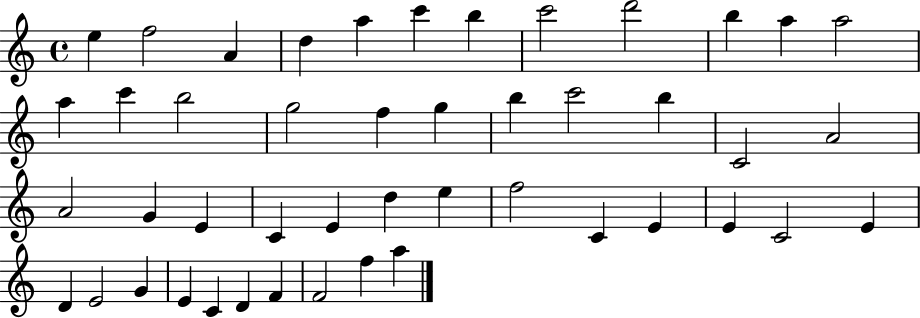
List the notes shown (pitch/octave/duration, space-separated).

E5/q F5/h A4/q D5/q A5/q C6/q B5/q C6/h D6/h B5/q A5/q A5/h A5/q C6/q B5/h G5/h F5/q G5/q B5/q C6/h B5/q C4/h A4/h A4/h G4/q E4/q C4/q E4/q D5/q E5/q F5/h C4/q E4/q E4/q C4/h E4/q D4/q E4/h G4/q E4/q C4/q D4/q F4/q F4/h F5/q A5/q